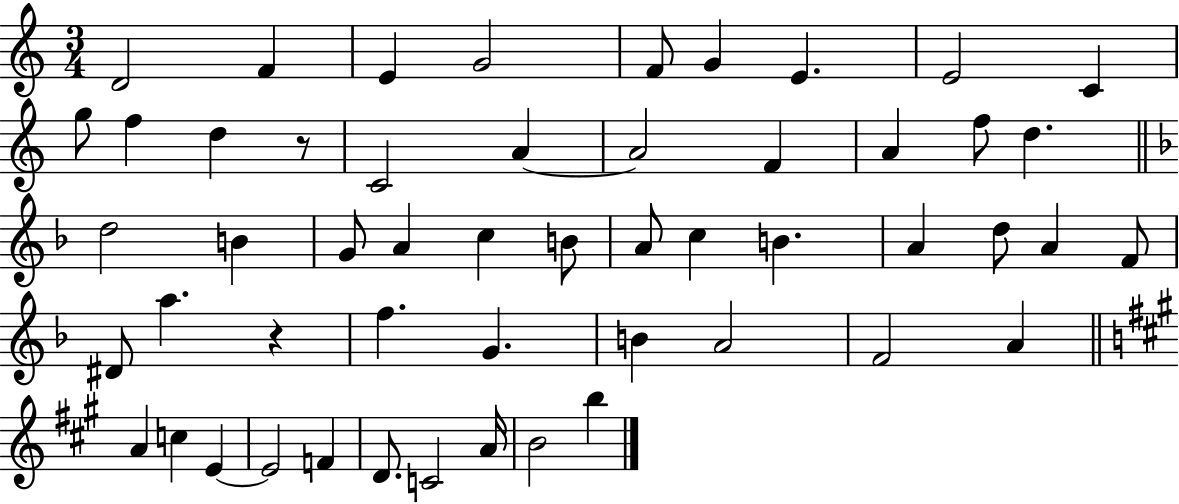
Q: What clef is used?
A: treble